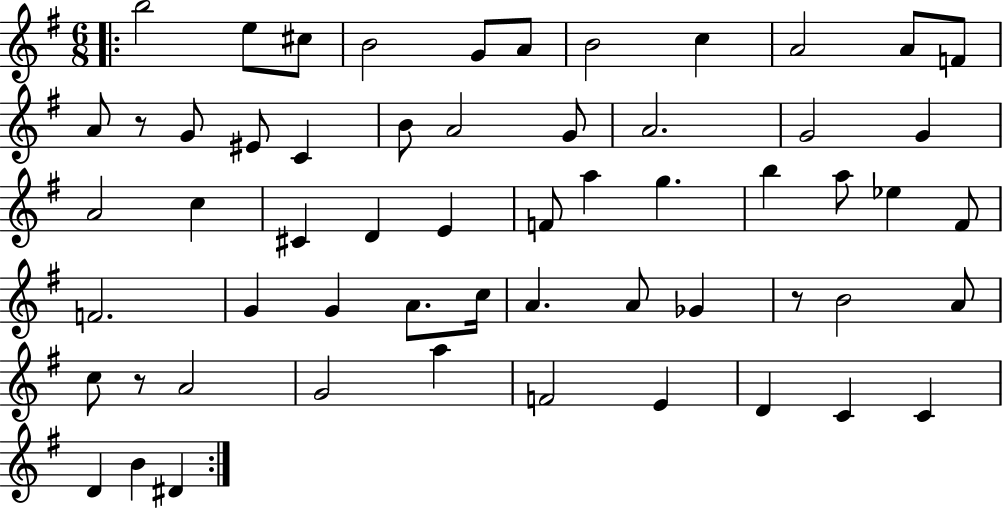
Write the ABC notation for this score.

X:1
T:
M:6/8
L:1/8
K:G
|: b4 e ^c | B4 G A | B4 c2 | A4 A =F |
A z G ^E C2 | B A4 G | A6 | G4 G2 |
A4 c2 | ^C2 D2 E2 | =F a2 g3 | b2 a _e2 F |
=F6 | G2 G2 A3/2 c/2 | A3 A _G2 | z B4 A |
c z A4 | G4 a2 | =F4 E2 | D2 C2 C2 |
D2 B2 ^D2 :|